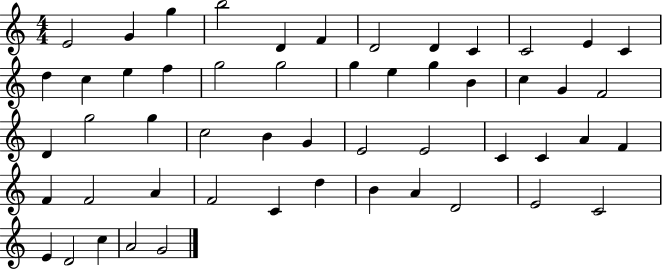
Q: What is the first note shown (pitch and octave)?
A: E4